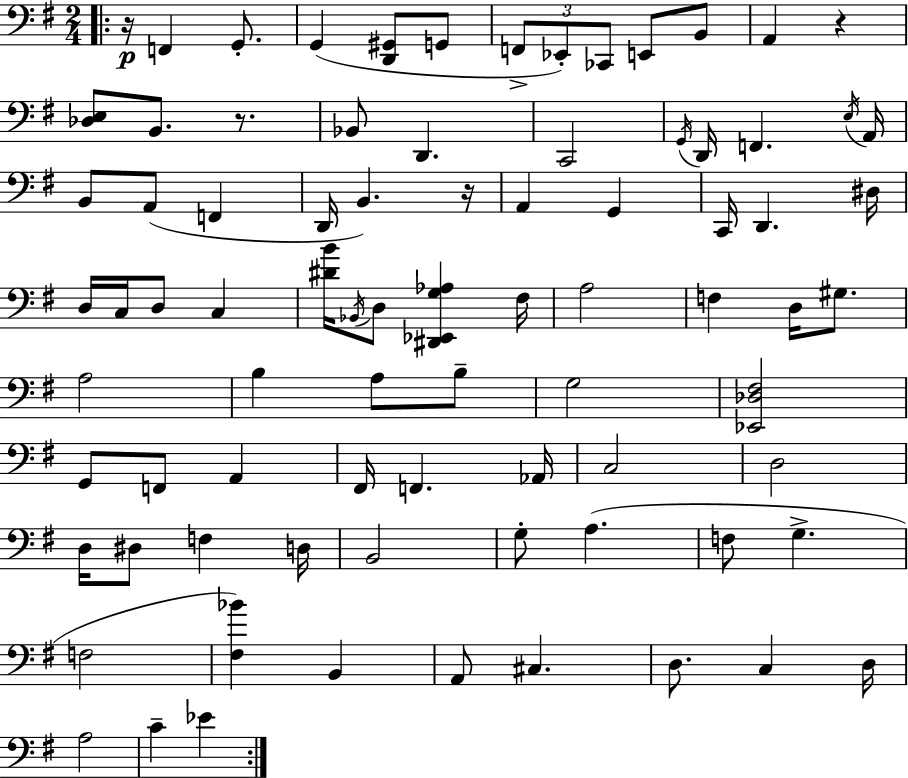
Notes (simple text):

R/s F2/q G2/e. G2/q [D2,G#2]/e G2/e 3(F2/e Eb2/e Cb2/e) E2/e B2/e A2/q R/q [Db3,E3]/e B2/e. R/e. Bb2/e D2/q. C2/h {G2/s} D2/s F2/q. {E3/s} A2/s B2/e A2/e F2/q D2/s B2/q. R/s A2/q G2/q C2/s D2/q. D#3/s D3/s C3/s D3/e C3/q [D#4,B4]/s {Bb2/s} D3/e [D#2,Eb2,G3,Ab3]/q F#3/s A3/h F3/q D3/s G#3/e. A3/h B3/q A3/e B3/e G3/h [Eb2,Db3,F#3]/h G2/e F2/e A2/q F#2/s F2/q. Ab2/s C3/h D3/h D3/s D#3/e F3/q D3/s B2/h G3/e A3/q. F3/e G3/q. F3/h [F#3,Bb4]/q B2/q A2/e C#3/q. D3/e. C3/q D3/s A3/h C4/q Eb4/q